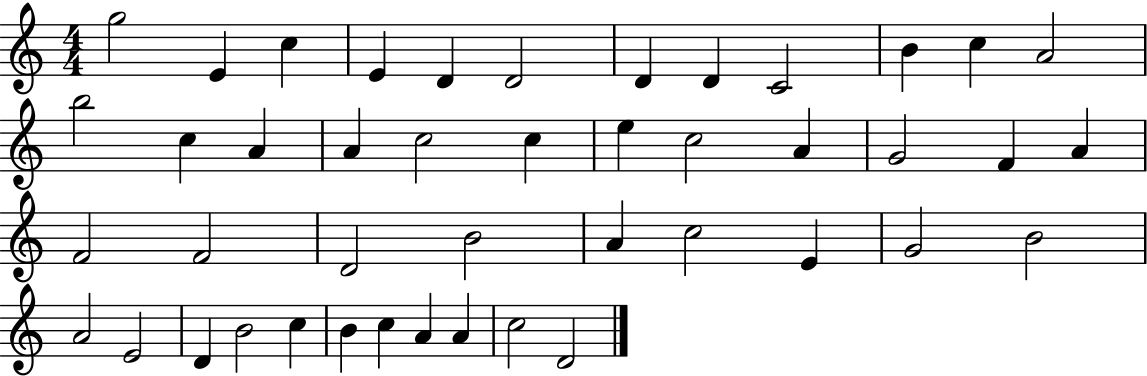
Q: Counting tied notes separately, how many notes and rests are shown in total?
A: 44